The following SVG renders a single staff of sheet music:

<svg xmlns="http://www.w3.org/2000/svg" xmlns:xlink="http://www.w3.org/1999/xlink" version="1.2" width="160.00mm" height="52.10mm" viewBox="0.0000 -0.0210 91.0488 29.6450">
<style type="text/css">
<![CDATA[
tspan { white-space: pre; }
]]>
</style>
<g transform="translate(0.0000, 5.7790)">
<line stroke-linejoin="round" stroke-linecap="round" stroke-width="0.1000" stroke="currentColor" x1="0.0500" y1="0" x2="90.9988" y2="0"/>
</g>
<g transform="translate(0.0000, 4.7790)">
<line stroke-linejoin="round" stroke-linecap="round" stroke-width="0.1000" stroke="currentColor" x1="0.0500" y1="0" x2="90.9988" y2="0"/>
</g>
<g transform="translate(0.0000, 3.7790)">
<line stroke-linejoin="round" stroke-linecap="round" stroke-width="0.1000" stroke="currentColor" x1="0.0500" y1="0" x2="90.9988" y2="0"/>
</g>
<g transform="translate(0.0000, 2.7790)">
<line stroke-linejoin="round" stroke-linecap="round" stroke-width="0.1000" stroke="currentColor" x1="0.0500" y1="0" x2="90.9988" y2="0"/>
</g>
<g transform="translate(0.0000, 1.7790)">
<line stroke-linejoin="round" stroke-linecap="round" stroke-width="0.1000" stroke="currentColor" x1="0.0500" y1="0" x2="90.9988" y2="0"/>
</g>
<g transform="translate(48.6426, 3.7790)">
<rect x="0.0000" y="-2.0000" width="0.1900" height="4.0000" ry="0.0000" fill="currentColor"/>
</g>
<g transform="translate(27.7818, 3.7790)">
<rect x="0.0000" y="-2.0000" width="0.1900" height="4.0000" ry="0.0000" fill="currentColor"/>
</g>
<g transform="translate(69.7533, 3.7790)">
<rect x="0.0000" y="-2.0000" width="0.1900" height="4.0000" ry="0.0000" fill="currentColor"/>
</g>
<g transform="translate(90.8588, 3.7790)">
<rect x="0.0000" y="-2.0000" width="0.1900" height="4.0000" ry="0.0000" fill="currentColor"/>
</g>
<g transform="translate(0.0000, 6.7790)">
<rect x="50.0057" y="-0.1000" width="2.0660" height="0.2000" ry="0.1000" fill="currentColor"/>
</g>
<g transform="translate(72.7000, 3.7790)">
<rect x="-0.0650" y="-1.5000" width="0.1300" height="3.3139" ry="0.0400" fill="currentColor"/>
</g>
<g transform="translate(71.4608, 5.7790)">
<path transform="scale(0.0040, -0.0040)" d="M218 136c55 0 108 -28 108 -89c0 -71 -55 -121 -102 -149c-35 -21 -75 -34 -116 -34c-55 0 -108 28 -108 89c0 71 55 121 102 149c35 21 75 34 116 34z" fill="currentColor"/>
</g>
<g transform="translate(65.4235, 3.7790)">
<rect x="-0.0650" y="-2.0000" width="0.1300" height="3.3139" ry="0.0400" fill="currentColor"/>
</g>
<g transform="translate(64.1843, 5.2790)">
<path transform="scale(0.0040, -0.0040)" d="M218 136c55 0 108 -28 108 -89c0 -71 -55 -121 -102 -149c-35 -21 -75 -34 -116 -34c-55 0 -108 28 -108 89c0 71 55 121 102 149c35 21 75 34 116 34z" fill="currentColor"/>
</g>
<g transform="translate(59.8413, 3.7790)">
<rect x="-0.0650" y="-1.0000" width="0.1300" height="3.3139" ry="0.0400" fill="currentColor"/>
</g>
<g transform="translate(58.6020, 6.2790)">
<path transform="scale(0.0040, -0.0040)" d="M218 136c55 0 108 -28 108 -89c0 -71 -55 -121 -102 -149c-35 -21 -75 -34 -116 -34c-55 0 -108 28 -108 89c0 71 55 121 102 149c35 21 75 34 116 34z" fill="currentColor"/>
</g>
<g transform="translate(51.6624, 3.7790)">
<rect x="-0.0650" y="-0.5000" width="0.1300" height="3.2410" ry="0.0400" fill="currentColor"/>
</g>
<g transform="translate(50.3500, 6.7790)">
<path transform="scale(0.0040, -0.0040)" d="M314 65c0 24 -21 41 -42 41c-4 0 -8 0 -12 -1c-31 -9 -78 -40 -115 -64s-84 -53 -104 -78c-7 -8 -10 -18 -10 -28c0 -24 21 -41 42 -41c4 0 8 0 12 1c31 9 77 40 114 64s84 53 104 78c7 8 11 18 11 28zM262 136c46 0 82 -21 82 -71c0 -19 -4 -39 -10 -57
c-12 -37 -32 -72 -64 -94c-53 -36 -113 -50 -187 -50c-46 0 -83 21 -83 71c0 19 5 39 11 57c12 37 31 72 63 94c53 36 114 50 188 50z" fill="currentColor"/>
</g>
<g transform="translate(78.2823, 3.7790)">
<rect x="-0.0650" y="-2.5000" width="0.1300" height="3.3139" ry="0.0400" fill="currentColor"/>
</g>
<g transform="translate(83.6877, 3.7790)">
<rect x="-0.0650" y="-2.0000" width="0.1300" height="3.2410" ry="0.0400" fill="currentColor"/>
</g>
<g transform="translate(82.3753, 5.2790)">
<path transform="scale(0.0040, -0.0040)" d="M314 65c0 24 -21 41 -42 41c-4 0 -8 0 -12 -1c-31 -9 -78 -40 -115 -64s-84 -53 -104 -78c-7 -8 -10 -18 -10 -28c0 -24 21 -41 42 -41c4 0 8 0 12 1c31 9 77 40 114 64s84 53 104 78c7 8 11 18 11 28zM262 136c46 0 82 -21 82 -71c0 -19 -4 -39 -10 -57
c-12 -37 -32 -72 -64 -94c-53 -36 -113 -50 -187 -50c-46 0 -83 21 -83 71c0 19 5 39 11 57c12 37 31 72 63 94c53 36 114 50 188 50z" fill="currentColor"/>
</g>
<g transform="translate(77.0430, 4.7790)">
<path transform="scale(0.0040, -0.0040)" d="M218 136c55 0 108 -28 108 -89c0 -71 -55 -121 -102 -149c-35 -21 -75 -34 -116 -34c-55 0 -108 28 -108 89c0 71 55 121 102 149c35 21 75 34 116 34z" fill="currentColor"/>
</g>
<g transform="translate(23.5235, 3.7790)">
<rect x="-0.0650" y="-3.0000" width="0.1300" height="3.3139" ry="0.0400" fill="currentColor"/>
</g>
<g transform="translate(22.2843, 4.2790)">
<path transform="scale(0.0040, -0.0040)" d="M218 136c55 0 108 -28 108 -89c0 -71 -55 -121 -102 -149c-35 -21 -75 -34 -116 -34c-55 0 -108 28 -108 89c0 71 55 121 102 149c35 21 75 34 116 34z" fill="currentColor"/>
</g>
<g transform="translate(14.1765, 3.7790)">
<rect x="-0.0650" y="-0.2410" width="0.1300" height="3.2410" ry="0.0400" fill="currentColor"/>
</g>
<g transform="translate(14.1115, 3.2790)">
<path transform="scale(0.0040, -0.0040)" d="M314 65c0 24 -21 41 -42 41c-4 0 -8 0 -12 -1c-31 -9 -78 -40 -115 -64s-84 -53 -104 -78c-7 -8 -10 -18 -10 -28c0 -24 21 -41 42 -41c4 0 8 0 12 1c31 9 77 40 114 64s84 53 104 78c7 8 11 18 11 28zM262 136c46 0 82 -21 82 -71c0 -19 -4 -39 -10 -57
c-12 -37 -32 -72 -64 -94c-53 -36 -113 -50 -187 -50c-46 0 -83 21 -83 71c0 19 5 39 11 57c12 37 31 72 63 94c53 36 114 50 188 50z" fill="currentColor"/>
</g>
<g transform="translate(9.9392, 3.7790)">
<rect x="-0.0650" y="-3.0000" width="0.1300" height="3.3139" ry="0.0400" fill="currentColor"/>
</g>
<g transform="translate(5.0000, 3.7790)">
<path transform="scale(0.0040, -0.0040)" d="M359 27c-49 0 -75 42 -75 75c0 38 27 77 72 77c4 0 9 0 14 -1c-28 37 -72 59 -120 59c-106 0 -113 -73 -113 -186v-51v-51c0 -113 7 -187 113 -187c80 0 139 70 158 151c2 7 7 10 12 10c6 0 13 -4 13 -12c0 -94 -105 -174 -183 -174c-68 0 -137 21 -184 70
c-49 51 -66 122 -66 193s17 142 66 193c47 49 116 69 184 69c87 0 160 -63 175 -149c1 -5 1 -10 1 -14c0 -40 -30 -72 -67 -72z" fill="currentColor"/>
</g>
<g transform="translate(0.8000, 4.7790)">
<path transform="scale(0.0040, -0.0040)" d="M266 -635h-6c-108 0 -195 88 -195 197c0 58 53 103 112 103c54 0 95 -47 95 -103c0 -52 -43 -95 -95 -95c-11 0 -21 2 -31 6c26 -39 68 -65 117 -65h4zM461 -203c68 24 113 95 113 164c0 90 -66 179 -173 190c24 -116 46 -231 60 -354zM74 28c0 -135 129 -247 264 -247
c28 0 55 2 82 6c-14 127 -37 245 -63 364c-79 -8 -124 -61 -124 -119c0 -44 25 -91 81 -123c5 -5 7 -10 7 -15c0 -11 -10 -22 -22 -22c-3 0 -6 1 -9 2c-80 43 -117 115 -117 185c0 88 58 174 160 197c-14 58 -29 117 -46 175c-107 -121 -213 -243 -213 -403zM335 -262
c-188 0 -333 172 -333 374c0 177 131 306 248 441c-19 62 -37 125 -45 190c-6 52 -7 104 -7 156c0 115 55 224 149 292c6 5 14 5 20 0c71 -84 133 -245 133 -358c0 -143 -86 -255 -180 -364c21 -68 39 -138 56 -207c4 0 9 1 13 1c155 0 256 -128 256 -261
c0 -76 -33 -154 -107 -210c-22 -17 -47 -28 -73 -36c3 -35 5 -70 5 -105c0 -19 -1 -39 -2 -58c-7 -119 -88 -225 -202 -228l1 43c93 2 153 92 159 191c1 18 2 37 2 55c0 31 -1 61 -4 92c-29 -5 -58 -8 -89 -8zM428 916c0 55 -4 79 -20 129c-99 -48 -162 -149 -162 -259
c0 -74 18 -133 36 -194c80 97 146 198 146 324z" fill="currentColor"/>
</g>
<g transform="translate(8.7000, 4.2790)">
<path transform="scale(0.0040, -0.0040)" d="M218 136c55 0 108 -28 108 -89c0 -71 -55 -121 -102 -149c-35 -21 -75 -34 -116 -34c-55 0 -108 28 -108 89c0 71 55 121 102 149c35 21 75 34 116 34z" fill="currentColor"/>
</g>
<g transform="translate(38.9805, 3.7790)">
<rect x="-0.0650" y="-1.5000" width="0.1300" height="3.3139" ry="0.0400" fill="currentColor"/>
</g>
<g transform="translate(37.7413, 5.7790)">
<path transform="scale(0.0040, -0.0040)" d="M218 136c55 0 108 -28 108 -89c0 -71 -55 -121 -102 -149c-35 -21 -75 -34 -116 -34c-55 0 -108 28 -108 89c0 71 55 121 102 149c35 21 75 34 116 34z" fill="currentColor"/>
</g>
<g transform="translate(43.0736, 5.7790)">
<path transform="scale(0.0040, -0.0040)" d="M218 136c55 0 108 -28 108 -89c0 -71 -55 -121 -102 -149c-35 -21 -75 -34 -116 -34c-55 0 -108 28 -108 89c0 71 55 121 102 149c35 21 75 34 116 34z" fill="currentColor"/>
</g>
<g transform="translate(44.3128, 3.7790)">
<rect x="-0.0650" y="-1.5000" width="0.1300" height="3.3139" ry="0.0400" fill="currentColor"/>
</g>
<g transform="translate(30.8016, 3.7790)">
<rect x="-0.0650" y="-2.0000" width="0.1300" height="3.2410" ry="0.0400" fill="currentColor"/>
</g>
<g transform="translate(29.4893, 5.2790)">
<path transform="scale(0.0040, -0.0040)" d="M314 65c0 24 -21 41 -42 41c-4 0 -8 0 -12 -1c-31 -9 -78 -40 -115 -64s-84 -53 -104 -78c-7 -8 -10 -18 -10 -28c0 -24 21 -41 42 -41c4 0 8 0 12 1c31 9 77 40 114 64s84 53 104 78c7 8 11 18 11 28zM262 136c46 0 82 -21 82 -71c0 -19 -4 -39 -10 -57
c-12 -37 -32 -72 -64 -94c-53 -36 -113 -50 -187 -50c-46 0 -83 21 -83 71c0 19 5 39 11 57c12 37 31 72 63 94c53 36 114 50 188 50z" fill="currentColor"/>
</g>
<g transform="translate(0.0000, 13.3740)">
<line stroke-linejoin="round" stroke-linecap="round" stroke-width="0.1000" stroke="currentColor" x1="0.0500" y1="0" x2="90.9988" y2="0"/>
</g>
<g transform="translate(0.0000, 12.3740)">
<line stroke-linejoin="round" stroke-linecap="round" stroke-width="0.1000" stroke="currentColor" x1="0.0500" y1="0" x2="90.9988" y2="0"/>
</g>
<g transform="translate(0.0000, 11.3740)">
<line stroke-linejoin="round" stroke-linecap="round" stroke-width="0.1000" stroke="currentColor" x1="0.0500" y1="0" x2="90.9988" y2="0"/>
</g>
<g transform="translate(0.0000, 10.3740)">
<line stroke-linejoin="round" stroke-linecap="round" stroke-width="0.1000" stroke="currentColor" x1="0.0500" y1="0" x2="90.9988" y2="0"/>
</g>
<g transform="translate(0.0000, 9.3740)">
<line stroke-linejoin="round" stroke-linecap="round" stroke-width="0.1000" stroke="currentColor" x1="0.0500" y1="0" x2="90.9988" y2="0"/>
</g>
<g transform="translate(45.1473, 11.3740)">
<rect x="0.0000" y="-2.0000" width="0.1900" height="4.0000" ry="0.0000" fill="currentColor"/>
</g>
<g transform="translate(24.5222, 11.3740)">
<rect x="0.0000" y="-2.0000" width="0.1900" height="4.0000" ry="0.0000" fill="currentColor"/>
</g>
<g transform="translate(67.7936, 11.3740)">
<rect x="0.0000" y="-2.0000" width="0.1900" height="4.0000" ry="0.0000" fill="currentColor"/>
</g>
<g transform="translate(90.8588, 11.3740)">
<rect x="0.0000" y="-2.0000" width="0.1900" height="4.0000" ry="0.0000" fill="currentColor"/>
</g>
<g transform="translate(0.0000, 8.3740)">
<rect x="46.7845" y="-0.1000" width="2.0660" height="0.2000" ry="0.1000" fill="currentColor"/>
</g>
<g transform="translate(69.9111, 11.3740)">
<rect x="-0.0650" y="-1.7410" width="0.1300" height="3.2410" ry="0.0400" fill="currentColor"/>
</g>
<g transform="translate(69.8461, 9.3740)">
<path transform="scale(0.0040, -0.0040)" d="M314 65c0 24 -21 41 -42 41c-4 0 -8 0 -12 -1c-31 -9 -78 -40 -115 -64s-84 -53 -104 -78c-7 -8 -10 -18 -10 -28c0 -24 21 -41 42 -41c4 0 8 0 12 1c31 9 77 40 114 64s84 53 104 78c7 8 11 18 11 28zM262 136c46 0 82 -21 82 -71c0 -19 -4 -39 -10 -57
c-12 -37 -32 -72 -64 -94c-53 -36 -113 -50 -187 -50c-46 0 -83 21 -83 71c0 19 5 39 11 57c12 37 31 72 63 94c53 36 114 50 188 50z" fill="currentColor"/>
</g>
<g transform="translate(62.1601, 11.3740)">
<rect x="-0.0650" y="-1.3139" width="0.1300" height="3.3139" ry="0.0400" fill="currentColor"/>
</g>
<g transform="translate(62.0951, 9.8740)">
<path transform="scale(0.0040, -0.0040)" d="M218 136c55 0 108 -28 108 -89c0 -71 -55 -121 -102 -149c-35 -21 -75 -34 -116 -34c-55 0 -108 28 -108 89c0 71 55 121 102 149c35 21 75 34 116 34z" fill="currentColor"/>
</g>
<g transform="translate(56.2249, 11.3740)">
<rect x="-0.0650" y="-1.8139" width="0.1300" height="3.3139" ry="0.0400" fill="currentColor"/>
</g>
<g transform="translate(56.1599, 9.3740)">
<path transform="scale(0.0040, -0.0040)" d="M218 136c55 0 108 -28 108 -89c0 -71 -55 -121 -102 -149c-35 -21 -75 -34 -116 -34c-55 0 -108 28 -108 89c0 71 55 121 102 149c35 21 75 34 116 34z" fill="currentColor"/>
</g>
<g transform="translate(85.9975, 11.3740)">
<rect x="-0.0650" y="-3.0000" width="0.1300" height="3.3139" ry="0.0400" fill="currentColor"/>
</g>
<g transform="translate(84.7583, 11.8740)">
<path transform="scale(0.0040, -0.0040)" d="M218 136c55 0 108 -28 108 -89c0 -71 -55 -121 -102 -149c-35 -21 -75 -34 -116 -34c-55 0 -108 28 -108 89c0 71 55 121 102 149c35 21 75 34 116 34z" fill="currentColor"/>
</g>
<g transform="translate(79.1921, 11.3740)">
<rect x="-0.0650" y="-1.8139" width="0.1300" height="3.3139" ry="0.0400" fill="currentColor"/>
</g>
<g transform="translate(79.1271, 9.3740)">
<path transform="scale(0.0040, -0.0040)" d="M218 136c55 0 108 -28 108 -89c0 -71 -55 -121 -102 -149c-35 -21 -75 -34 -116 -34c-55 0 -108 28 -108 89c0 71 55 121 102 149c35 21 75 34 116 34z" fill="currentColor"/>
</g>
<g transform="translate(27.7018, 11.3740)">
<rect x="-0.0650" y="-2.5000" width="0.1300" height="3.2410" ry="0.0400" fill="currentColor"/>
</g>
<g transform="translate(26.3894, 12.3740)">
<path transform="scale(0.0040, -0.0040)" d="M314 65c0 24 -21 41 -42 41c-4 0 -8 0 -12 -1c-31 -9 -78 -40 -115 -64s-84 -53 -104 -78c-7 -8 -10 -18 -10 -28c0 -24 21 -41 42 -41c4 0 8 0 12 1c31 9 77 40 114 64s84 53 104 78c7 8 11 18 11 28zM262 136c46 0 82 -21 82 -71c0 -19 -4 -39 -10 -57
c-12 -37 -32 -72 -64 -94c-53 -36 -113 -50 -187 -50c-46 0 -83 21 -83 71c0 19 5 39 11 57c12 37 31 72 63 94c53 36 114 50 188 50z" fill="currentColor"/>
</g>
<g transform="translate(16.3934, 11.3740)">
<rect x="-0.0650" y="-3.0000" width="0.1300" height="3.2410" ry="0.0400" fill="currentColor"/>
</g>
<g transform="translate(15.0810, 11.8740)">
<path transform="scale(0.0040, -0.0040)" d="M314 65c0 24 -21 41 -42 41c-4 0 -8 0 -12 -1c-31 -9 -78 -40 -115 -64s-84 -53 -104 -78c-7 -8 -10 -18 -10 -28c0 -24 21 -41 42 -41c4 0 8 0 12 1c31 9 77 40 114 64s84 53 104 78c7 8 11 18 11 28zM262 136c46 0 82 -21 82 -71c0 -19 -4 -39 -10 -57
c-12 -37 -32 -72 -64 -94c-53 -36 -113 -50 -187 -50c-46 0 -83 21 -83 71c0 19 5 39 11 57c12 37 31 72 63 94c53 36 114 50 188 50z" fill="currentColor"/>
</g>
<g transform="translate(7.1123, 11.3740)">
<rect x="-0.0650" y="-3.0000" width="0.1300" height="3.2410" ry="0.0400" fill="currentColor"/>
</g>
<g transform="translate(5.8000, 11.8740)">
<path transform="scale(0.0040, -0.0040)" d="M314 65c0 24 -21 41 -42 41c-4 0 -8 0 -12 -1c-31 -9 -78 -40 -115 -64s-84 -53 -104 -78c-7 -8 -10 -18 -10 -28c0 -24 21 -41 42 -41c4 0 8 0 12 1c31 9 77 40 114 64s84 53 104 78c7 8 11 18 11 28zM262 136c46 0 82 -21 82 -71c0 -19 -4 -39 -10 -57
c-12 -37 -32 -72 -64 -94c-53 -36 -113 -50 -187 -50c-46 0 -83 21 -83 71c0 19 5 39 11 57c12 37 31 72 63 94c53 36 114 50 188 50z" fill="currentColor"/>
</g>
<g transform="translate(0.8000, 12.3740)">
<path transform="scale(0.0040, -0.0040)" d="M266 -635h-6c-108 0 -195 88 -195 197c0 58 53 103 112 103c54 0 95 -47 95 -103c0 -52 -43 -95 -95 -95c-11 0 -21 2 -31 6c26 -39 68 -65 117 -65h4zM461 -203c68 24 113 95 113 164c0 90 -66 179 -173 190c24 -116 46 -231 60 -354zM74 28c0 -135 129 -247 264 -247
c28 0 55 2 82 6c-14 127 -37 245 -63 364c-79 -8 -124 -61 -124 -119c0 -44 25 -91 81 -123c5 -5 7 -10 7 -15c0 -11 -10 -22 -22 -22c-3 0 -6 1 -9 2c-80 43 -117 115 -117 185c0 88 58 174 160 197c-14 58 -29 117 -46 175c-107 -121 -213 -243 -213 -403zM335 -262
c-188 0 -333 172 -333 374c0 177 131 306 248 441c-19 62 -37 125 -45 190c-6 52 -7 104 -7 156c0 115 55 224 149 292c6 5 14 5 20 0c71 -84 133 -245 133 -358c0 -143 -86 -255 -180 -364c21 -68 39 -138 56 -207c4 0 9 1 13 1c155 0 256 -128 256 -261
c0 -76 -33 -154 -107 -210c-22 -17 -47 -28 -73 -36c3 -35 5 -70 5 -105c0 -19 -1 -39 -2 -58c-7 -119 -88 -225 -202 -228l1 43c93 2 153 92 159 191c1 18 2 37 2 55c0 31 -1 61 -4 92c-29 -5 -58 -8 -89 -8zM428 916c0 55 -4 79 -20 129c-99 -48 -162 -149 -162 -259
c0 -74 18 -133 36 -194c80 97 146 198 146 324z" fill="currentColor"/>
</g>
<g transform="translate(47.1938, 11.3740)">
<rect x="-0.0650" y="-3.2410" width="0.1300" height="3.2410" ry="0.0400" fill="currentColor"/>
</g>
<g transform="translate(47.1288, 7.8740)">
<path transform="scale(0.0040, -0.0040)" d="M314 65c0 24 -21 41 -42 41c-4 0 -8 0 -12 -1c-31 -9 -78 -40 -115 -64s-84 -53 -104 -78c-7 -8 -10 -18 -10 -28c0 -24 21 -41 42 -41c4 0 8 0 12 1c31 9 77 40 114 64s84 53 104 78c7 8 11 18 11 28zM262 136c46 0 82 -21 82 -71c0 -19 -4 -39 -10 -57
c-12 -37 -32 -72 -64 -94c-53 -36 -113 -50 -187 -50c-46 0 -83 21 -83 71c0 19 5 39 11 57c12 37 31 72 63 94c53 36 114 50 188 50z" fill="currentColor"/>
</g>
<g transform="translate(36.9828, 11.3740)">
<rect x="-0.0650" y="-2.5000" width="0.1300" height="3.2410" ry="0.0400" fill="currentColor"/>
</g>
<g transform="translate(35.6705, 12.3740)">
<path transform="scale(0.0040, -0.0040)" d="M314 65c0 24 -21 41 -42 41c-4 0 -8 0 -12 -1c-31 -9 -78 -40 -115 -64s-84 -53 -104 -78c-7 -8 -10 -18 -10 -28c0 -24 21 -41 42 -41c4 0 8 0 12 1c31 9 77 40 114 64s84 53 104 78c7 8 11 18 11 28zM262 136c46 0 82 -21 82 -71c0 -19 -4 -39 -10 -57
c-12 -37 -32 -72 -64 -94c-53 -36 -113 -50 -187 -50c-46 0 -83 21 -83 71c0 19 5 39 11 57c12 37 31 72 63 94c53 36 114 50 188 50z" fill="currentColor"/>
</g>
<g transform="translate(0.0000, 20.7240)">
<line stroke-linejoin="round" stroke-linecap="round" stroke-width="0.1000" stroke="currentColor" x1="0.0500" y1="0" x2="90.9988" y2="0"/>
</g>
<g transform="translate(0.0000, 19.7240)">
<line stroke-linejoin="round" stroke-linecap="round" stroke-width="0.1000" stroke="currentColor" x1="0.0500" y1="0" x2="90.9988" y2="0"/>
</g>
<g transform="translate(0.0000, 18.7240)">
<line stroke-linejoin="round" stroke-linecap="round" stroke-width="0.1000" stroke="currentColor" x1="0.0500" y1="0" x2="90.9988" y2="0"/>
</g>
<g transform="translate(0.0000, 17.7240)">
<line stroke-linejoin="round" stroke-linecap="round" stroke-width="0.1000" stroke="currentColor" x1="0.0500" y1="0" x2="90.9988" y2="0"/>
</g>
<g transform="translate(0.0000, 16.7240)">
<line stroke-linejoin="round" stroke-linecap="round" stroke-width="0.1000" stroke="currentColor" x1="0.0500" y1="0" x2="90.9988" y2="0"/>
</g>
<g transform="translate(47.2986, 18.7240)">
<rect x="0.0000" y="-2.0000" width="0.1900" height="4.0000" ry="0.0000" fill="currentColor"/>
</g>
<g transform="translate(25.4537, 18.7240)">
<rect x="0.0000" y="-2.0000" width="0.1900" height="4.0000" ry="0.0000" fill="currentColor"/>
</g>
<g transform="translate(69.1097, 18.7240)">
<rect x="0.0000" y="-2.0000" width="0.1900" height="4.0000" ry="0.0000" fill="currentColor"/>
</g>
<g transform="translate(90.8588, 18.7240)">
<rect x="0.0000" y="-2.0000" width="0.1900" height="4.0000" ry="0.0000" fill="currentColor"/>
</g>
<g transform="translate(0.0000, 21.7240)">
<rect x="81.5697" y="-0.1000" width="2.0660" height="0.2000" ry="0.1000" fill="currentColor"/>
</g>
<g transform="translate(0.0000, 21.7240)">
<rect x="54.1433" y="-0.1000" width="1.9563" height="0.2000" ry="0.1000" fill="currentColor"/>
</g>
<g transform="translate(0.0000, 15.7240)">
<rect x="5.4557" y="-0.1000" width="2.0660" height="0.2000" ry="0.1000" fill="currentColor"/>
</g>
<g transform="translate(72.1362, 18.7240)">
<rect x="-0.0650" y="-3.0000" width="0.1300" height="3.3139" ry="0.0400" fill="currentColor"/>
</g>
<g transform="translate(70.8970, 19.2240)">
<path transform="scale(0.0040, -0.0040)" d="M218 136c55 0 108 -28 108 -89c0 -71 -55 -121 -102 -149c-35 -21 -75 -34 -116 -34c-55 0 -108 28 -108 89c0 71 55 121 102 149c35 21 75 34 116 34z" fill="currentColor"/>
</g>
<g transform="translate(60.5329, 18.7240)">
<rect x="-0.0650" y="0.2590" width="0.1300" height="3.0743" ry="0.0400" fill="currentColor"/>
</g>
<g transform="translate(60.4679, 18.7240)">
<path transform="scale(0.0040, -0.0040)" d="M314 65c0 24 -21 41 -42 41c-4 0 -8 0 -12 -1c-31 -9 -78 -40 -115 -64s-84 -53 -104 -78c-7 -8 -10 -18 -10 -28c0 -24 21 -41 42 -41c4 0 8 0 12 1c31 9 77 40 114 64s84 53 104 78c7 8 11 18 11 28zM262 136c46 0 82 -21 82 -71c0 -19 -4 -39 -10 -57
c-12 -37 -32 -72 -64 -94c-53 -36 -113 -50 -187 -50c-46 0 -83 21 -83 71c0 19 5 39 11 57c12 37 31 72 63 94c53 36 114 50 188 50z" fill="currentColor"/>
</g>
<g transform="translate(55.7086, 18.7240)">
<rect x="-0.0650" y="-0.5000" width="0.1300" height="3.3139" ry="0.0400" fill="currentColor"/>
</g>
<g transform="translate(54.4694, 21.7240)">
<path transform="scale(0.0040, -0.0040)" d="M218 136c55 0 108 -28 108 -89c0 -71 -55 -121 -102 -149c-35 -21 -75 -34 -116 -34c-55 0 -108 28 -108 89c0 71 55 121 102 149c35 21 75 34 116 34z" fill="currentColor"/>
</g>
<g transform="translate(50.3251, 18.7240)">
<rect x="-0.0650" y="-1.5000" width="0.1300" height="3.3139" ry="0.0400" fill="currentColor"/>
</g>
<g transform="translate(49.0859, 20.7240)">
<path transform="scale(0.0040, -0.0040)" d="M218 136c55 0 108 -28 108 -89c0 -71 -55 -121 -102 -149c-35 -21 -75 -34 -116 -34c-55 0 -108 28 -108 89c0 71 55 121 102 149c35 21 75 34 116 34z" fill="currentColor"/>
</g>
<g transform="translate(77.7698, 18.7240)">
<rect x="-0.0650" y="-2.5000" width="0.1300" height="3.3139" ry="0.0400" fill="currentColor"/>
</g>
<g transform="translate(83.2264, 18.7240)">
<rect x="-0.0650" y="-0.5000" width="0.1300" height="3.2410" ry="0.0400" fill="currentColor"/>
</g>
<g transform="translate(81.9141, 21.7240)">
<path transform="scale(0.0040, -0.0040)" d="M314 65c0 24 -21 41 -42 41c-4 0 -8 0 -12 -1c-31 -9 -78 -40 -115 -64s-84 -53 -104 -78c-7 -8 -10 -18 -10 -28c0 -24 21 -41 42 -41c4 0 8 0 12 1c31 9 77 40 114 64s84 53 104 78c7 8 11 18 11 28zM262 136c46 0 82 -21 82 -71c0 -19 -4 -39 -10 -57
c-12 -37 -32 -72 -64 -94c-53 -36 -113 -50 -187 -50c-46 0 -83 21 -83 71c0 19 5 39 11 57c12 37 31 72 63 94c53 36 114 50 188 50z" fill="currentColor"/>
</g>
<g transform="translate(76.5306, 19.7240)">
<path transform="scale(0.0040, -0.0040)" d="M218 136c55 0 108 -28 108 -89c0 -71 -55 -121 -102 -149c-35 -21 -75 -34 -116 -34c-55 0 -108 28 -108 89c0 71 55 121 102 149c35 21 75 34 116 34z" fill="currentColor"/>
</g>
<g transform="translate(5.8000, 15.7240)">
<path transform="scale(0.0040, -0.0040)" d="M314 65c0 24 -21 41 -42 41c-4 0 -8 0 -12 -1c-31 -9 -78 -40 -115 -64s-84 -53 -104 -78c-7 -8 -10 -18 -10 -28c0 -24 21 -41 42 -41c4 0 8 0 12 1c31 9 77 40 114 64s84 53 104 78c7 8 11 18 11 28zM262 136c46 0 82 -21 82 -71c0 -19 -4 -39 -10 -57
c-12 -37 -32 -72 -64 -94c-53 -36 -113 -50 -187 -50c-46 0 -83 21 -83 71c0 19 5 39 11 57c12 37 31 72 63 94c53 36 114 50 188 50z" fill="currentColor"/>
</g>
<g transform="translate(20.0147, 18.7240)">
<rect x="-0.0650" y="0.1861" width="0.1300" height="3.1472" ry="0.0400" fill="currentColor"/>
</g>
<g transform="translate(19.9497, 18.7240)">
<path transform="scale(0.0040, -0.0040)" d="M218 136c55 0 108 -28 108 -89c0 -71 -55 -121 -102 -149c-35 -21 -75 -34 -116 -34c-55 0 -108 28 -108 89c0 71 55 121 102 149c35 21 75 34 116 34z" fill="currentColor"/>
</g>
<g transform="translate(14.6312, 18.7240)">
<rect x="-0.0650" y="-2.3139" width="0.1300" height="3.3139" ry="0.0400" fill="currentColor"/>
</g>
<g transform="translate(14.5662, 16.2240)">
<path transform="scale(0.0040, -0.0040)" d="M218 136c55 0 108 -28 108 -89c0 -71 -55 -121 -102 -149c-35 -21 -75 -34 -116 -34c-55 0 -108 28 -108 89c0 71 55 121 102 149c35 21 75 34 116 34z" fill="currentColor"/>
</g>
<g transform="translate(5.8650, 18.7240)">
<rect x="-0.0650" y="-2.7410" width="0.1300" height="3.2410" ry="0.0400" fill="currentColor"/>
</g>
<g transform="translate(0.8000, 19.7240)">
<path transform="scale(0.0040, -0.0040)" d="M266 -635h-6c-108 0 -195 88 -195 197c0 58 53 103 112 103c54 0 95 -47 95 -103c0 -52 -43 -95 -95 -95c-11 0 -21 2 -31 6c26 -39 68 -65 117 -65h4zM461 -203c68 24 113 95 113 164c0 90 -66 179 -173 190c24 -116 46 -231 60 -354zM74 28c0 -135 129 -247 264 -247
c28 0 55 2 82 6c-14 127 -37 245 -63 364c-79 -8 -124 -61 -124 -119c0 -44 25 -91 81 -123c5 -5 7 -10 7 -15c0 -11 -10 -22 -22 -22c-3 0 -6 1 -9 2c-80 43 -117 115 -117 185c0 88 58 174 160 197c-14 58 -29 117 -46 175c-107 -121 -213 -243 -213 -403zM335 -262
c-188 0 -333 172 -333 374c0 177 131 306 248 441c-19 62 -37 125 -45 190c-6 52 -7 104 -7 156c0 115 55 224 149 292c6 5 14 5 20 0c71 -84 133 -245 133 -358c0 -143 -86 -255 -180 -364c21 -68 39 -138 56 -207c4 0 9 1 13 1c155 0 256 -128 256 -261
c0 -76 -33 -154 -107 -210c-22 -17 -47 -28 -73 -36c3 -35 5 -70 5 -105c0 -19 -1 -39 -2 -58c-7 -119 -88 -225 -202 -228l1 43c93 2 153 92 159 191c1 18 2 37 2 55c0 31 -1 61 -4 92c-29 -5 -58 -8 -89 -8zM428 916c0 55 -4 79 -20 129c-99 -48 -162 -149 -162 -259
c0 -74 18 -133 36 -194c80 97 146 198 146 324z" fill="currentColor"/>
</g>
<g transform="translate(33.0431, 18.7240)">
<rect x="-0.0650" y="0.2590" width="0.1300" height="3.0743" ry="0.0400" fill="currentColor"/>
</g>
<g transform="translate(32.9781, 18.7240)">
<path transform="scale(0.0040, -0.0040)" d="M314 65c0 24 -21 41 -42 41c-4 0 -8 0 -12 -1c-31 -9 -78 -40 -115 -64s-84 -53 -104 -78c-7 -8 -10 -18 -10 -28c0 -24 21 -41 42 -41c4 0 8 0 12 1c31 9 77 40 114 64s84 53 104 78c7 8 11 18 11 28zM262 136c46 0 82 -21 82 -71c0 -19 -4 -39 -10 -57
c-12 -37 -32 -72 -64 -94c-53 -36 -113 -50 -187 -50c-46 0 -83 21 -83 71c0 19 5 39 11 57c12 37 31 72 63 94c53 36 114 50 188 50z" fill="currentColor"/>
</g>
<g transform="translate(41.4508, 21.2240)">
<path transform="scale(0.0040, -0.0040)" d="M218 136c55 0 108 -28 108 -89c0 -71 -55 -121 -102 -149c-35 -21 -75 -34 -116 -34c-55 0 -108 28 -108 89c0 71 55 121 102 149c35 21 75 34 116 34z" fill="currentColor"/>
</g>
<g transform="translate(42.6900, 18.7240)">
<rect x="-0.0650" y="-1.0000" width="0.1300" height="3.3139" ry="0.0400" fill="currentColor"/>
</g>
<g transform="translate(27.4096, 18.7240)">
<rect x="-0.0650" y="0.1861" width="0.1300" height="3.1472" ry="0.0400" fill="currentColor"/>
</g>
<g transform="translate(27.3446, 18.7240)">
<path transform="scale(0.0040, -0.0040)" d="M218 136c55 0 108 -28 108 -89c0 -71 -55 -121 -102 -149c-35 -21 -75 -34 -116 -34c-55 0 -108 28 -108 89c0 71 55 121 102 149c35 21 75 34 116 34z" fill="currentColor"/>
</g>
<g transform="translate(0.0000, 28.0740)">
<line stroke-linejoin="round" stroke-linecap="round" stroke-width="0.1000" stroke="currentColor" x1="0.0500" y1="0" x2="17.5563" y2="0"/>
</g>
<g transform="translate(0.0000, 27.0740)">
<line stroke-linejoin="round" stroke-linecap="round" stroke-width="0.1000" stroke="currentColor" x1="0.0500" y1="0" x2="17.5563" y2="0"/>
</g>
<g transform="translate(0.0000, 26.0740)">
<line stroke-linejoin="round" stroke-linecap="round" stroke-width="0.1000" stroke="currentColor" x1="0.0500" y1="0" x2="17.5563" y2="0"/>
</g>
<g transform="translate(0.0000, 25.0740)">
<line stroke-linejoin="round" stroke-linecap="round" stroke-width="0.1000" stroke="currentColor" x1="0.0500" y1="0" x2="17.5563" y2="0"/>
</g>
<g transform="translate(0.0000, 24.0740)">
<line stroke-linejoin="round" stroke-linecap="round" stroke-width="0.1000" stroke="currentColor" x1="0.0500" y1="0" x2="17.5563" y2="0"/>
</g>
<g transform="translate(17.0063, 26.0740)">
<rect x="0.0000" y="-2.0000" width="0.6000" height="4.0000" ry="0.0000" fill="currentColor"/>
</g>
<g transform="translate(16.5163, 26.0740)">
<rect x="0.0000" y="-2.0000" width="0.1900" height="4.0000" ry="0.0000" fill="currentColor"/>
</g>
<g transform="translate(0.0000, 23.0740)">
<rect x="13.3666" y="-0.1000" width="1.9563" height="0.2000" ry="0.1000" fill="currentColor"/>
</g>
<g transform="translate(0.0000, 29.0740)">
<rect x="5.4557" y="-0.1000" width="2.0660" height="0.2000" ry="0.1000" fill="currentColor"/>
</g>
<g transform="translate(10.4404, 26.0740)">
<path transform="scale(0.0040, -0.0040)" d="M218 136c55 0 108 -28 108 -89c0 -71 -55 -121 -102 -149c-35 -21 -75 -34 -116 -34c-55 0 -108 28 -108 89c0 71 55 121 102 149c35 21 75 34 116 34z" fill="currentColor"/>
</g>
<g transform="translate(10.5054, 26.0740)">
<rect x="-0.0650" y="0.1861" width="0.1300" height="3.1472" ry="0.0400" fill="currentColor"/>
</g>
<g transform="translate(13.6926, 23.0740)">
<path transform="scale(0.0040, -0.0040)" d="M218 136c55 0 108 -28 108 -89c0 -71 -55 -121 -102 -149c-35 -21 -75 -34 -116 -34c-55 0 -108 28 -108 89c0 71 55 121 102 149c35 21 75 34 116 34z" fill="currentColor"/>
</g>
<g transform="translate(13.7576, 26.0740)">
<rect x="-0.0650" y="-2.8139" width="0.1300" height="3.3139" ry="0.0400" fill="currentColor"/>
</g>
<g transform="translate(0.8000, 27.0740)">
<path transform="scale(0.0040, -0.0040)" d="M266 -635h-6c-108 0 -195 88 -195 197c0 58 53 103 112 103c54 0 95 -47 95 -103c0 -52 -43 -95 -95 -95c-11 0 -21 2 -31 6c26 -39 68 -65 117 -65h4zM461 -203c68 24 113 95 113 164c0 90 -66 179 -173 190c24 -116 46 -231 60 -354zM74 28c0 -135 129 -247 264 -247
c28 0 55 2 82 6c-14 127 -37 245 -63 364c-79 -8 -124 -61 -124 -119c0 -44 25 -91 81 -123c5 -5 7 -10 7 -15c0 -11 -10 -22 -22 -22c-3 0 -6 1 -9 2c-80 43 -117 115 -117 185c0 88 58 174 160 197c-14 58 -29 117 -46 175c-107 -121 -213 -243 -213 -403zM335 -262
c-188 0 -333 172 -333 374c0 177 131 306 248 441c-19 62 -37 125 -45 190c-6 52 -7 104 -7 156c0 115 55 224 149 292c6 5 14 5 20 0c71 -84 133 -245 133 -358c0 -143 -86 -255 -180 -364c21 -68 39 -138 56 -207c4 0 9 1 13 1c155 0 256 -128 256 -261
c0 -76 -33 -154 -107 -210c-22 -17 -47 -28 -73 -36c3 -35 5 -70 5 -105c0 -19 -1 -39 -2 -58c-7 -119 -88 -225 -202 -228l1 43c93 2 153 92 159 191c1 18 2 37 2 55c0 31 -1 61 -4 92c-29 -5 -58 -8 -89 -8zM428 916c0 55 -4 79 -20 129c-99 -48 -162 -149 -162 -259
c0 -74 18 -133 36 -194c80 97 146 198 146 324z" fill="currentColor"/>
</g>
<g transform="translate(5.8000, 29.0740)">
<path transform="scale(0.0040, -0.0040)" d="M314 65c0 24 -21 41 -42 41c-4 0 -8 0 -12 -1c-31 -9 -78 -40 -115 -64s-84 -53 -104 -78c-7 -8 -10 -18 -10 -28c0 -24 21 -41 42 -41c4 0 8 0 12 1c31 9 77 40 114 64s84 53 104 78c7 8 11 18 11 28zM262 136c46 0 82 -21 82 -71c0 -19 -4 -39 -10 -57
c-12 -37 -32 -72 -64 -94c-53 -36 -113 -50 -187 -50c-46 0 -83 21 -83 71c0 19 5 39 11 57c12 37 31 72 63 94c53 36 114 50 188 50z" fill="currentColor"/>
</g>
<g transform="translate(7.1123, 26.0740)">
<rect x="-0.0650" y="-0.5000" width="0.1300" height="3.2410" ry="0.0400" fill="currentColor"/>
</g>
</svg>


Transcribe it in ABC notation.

X:1
T:
M:C
L:1/8
K:C
A2 c4 A2 | F4 E2 E2 | C4 D2 F2 | E2 G2 F4 |
A4 A4 | G4 G4 | b4 f2 e2 | f4 f2 A2 |
a4 g2 B2 | B2 B4 D2 | E2 C2 B4 | A2 G2 C4 |
C4 B2 a2 |]